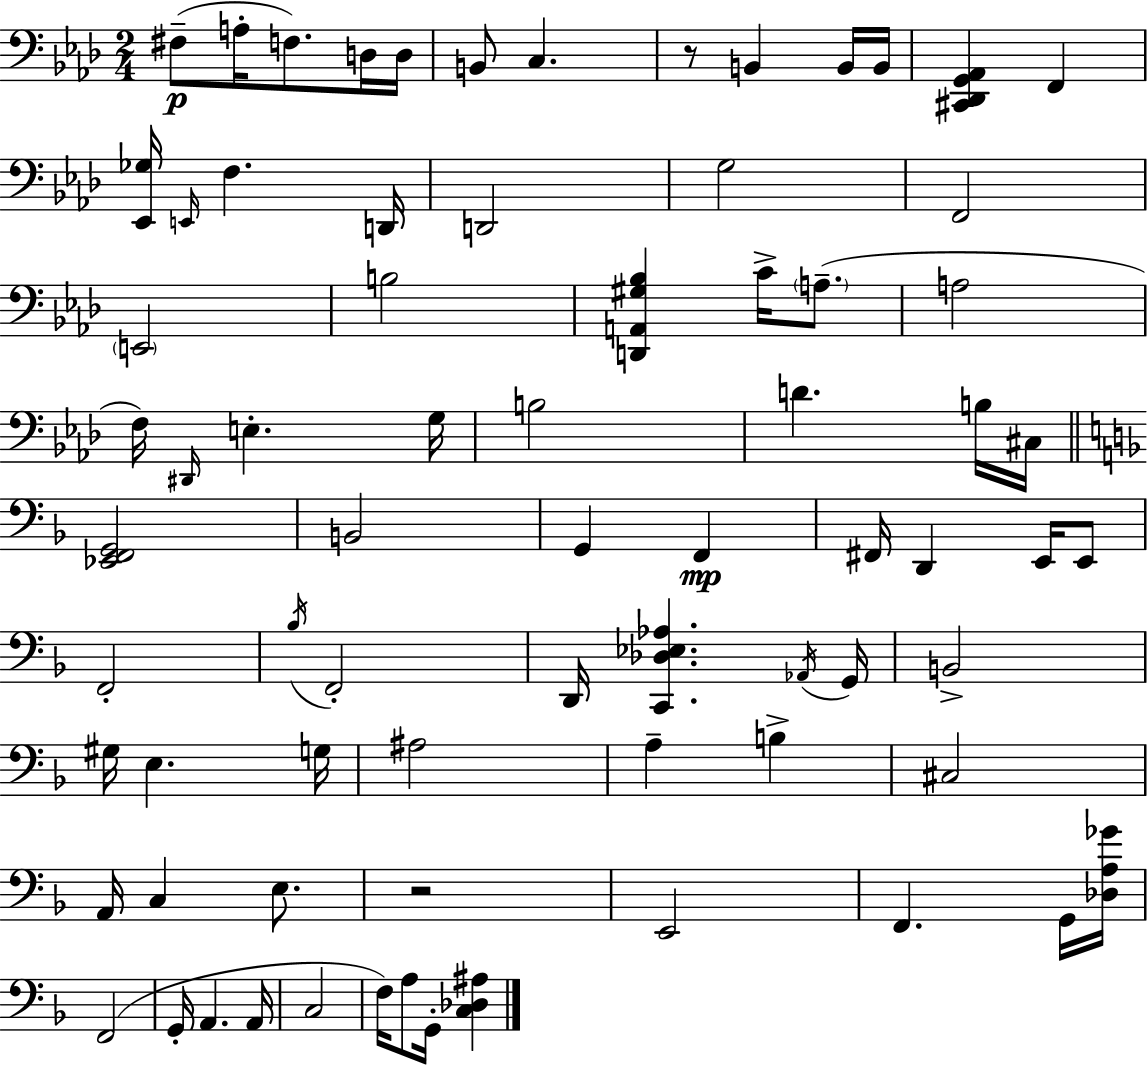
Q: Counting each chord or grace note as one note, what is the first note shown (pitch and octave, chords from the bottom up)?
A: F#3